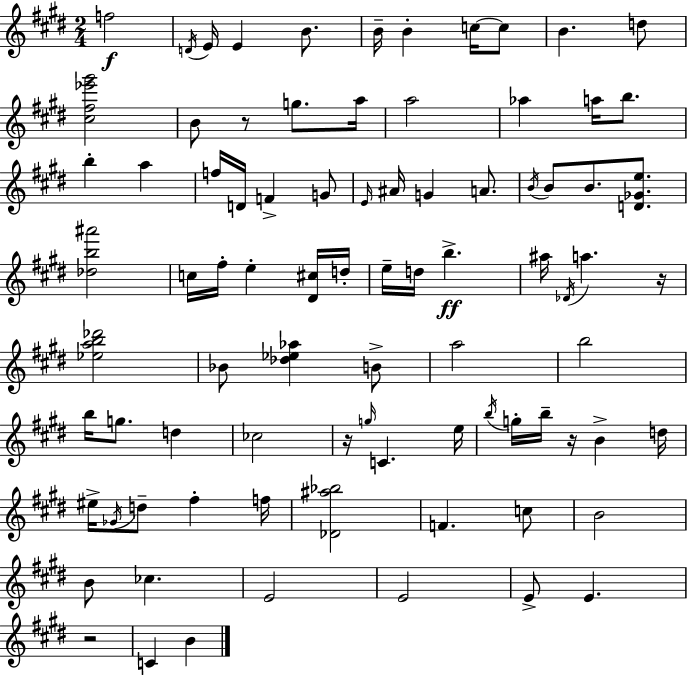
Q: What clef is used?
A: treble